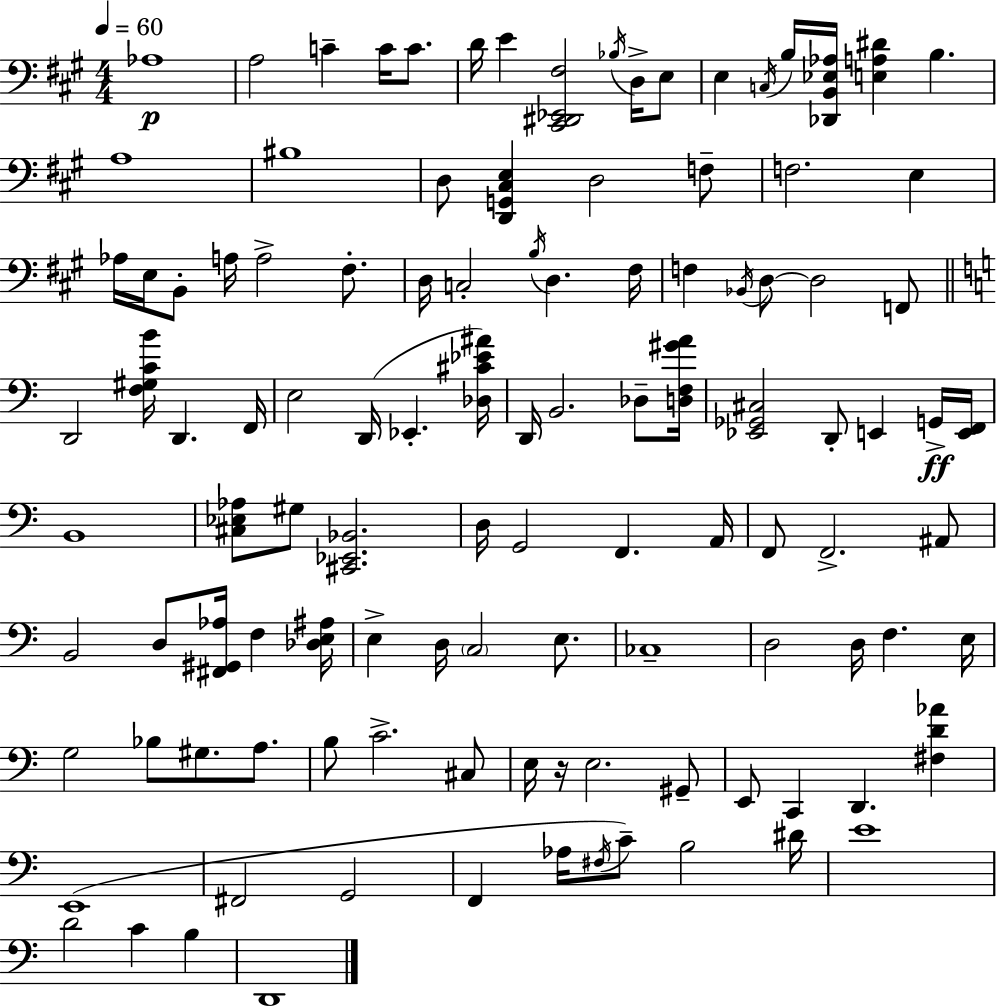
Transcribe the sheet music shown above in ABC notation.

X:1
T:
M:4/4
L:1/8
Q:1/4=60
K:A clef=bass
!p!_A,8 | A,4 !tenuto!=C2 =C/2 =C3/2 | D/2 E2 [C,,^D,,_E,,F,]4 {/_B,/2} !accent!=D,/2 =E, | E,2 {/=C,/2} B,/2 [_D,,B,,_E,_A,]/2 [=E,=A,^D]2 B,3 |
A,8 | ^B,8 | D, [D,,=G,,C,E,]2 D,4 !tenuto!=F, | =F,6 E,2 |
_A,/2 E,/2 .B,, =A,/2 !accent!=A,4 .F,3/2 | D,/2 .=C,4 {/B,/2} D,3 F,/2 | =F,2 {/_B,,/2} D,- D,4 =F,, ||
K:Am clef=bass
D,,4 [F,^G,CB]/2 D,,3 F,,/2 | E,4 (D,,/2 ._E,,3 [_D,^C_E^A]/2) | D,,/2 B,,6 !tenuto!_D, [=D,F,^GA]/2 | [_E,,_G,,^C,]4 .D,, =E,,2 !ff!!accent!=G,,/2 [=E,,F,,]/2 |
B,,8 | [^C,_E,_A,] ^G, [^C,,_E,,_B,,]6 | D,/2 G,,4 F,,3 A,,/2 | F,, !accent!F,,6 ^A,, |
B,,4 D, [^F,,^G,,_A,]/2 =F,2 [_D,E,^A,]/2 | !accent!E,2 D,/2 C,4 E,3/2 | !tenuto!_C,8 | D,4 D,/2 F,3 E,/2 |
G,4 _B, ^G,3/2 A,3/2 | B, !accent!C6 ^C, | E,/2 z/2 E,6 !tenuto!^G,, | E,, C,,2 D,,3 [^F,D_A]2 |
(E,,8 | ^F,,4 G,,4 | F,,2 _A,/2 {/^F,/2} !tenuto!C) B,4 ^D/2 | E8 |
D4 C2 B,2 | D,,8 |]